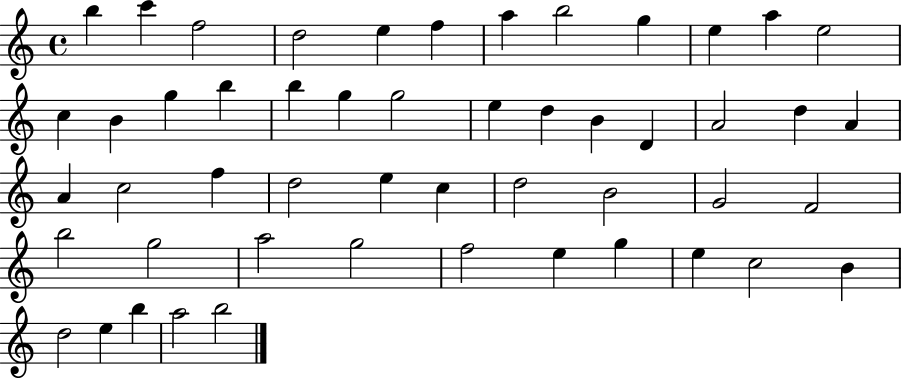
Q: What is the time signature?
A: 4/4